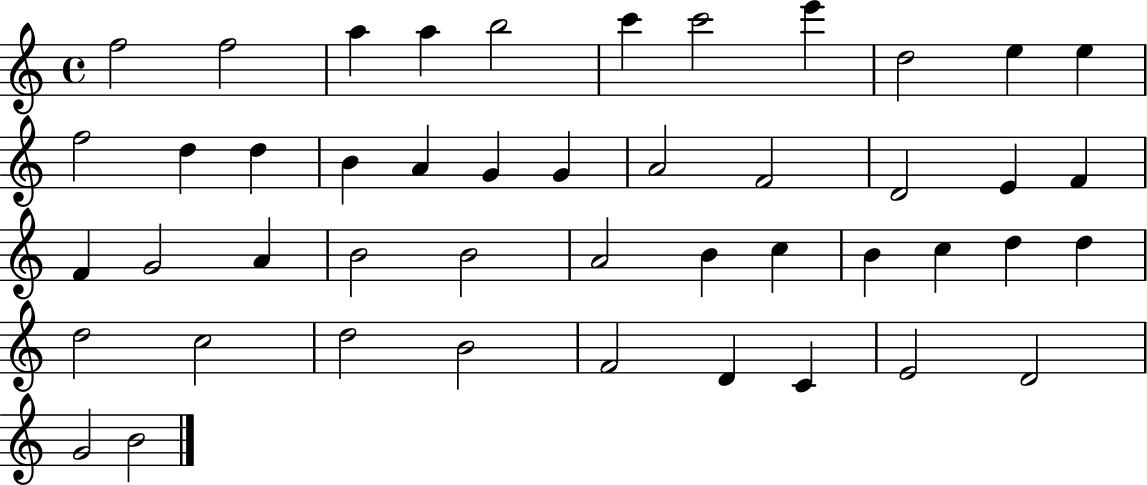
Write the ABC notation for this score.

X:1
T:
M:C
L:1/8
K:C
f4 f4 | a2 a2 b4 | c'2 c'4 e'2 | d4 e2 e2 |
f4 d2 d2 | B2 A2 G2 G2 | A4 F4 | D4 E2 F2 |
F2 G4 A2 | B4 B4 | A4 B2 c2 | B2 c2 d2 d2 |
d4 c4 | d4 B4 | F4 D2 C2 | E4 D4 |
G4 B4 |]